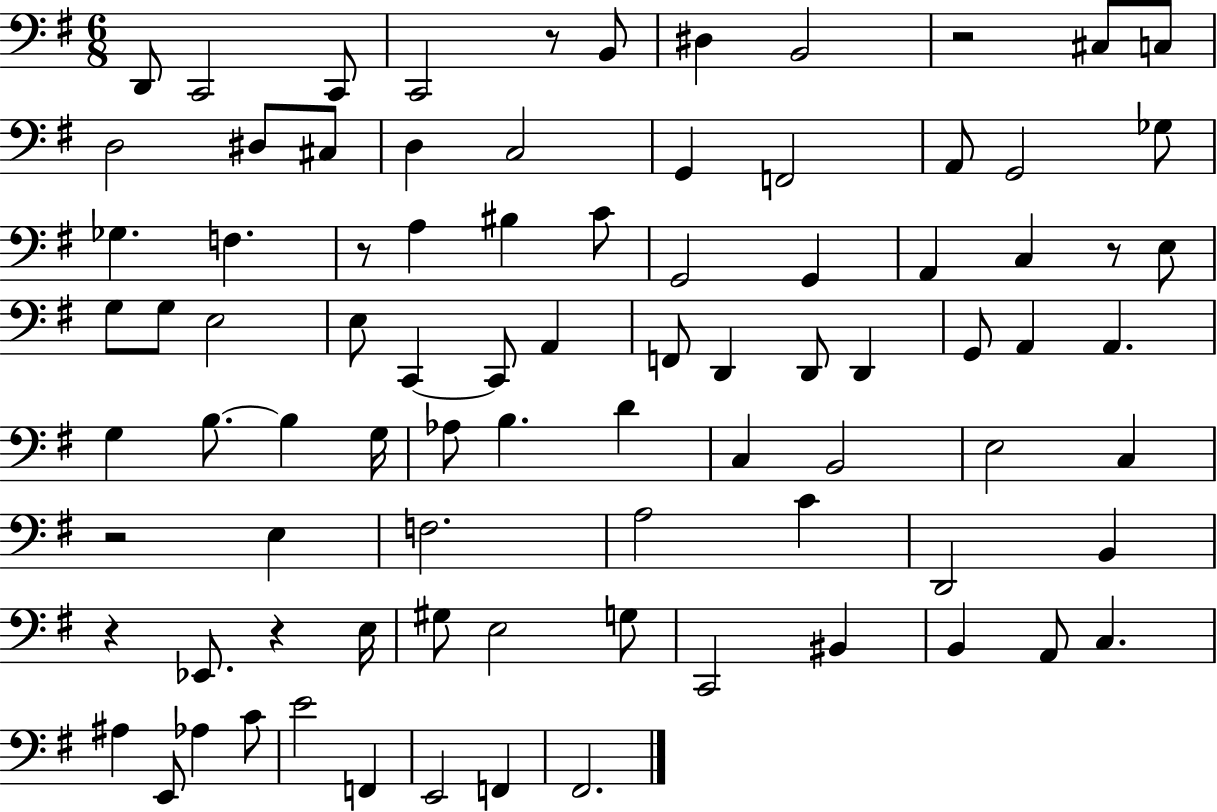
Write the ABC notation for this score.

X:1
T:
M:6/8
L:1/8
K:G clef=bass
D,, C,,4 C,, | C,,4 z B,, | ^D,2 B,,4 | z4 ^C, =C, |
D,4 ^D, ^C, | D,2 C,4 | G,,2 =F,,4 | A,, G,,4 _G, |
_G,3 =F,3 | z A,2 ^B,2 C | G,,4 G,,2 | A,,2 C,2 z E, |
G, G, E,4 | E, C,,2- C,, A,,2 | =F,, D,,2 D,, D,,2 | G,, A,,2 A,,3 |
G,2 B,3/2- B,2 G,/2 | _A, B,3 D2 | C,2 B,,4 | E,4 C,2 |
z4 E,2 | =F,6 | A,4 C2 | D,,4 B,,2 |
z2 _E,,3/2 z2 =E,/2 | ^G, E,4 =G, | C,,4 ^B,,2 | B,,2 A,, C,3 |
^A,2 E,, _A,2 C | E4 =F,,2 | E,,4 =F,,2 | F,,6 |]